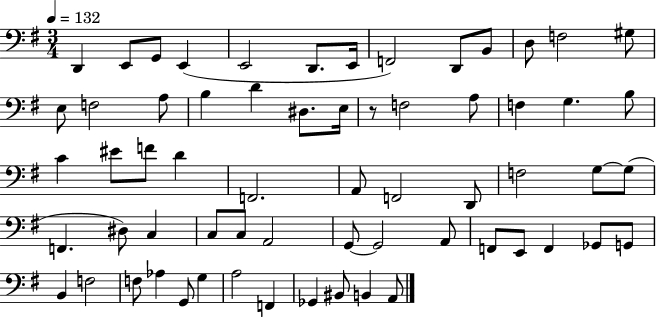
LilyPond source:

{
  \clef bass
  \numericTimeSignature
  \time 3/4
  \key g \major
  \tempo 4 = 132
  d,4 e,8 g,8 e,4( | e,2 d,8. e,16 | f,2) d,8 b,8 | d8 f2 gis8 | \break e8 f2 a8 | b4 d'4 dis8. e16 | r8 f2 a8 | f4 g4. b8 | \break c'4 eis'8 f'8 d'4 | f,2. | a,8 f,2 d,8 | f2 g8~ g8( | \break f,4. dis8) c4 | c8 c8 a,2 | g,8~ g,2 a,8 | f,8 e,8 f,4 ges,8 g,8 | \break b,4 f2 | f8 aes4 g,8 g4 | a2 f,4 | ges,4 bis,8 b,4 a,8 | \break \bar "|."
}